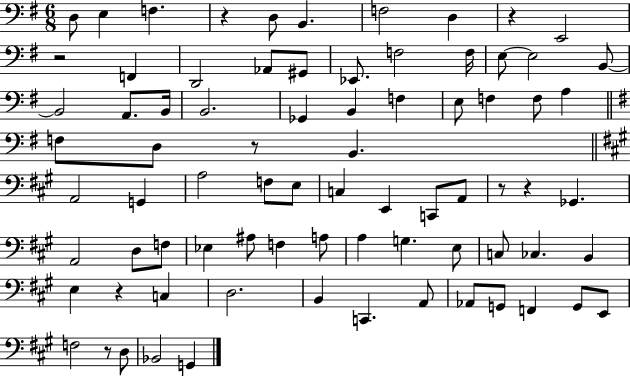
X:1
T:
M:6/8
L:1/8
K:G clef=bass
D, E,2 =F,3 | z2 D, B,,3 | =F,4 D,2 | z2 E,,4 |
z4 =F,,2 | D,,4 _A,, ^G,, | _E,,3/2 =F,4 =F,/2 | E,- E,4 B,,- |
B,,4 A,,3/2 B,,/2 | B,,6 | _G,,2 B,,2 =F,2 | E, =F,2 =F, A,2 ||
K:G clef=bass
=F, D, z B,,3 ||
K:A clef=bass
A,,4 =G,,2 | A,4 =F, E, | =C,2 E,,2 =C,, A,, | z z2 _G,,3 |
A,,4 D, =F, | _E,2 ^A, =F,2 =A, | A,2 =G,3 E, | =C, _C,3 B,,2 |
E,2 z2 =C,2 | D,6 | B,,2 =C,,3 A,, | _A,, =G,, =F,,2 =G,, E,, |
=F,4 z D, | _B,,4 =G,,2 |]